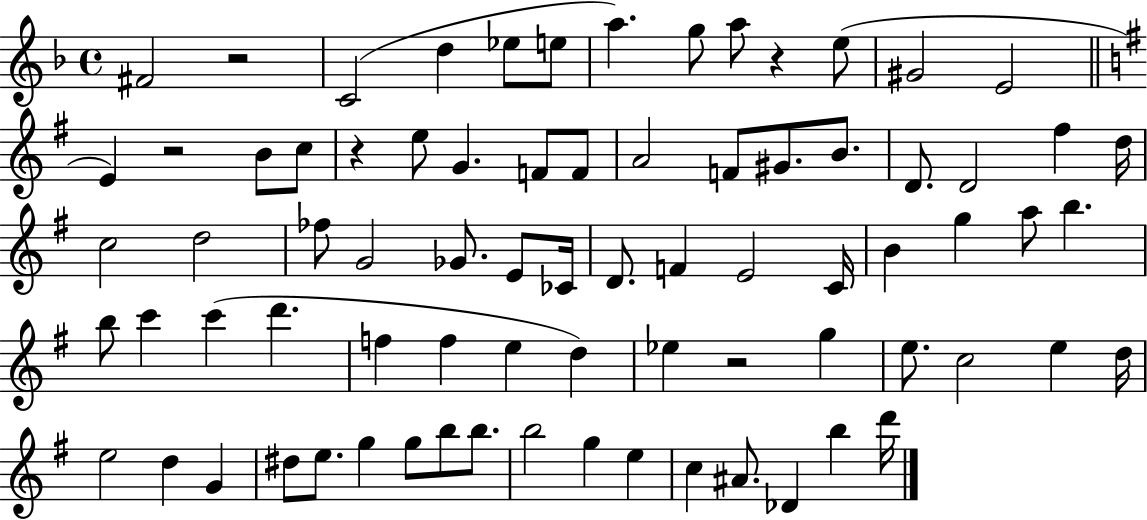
F#4/h R/h C4/h D5/q Eb5/e E5/e A5/q. G5/e A5/e R/q E5/e G#4/h E4/h E4/q R/h B4/e C5/e R/q E5/e G4/q. F4/e F4/e A4/h F4/e G#4/e. B4/e. D4/e. D4/h F#5/q D5/s C5/h D5/h Fb5/e G4/h Gb4/e. E4/e Cb4/s D4/e. F4/q E4/h C4/s B4/q G5/q A5/e B5/q. B5/e C6/q C6/q D6/q. F5/q F5/q E5/q D5/q Eb5/q R/h G5/q E5/e. C5/h E5/q D5/s E5/h D5/q G4/q D#5/e E5/e. G5/q G5/e B5/e B5/e. B5/h G5/q E5/q C5/q A#4/e. Db4/q B5/q D6/s